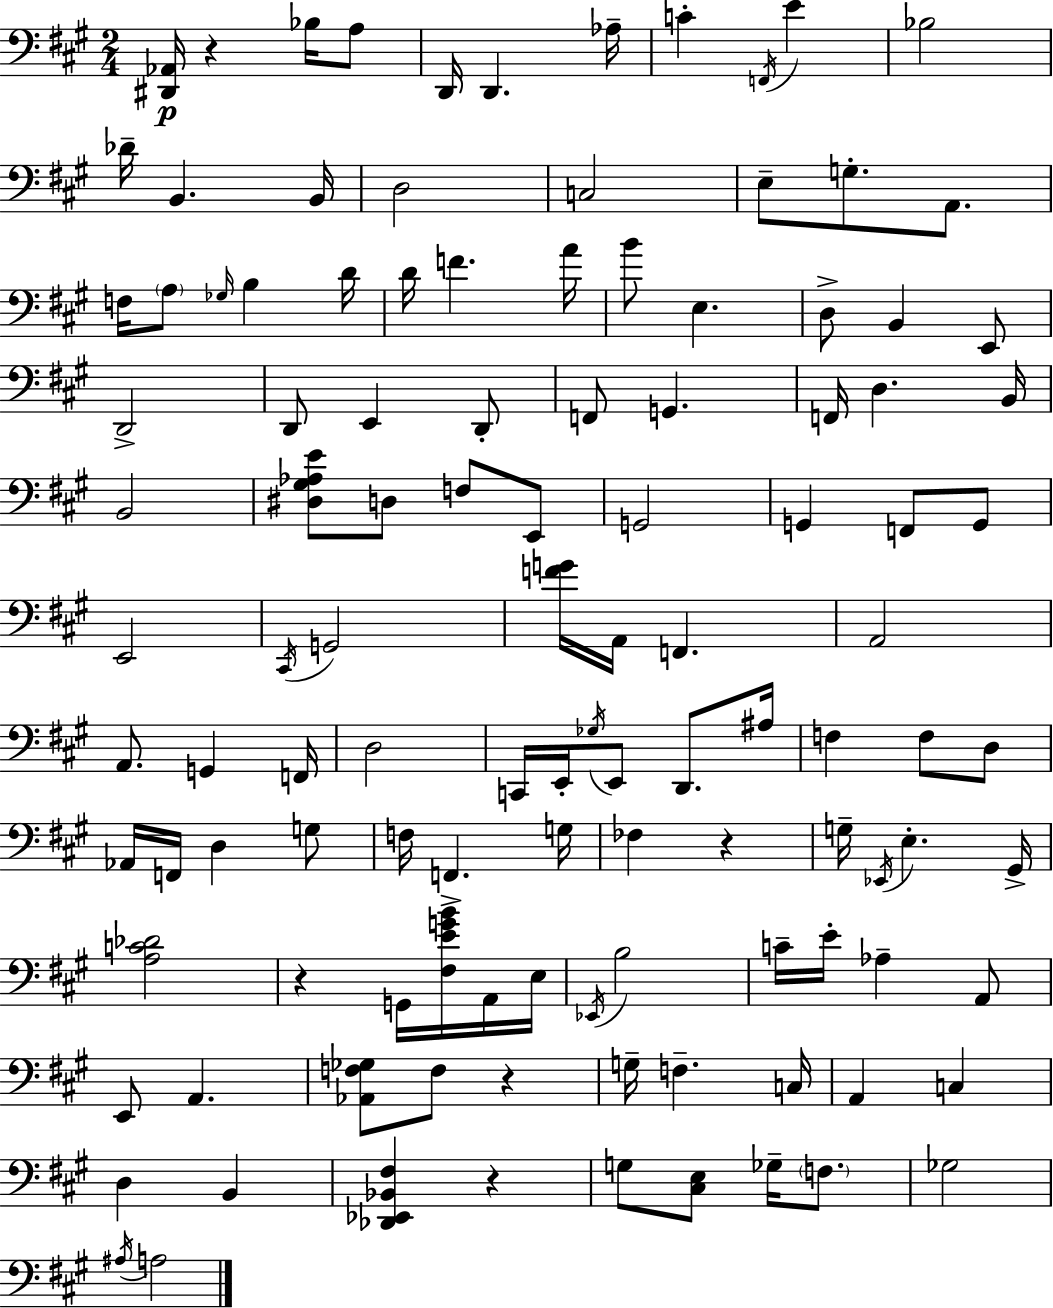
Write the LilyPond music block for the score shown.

{
  \clef bass
  \numericTimeSignature
  \time 2/4
  \key a \major
  <dis, aes,>16\p r4 bes16 a8 | d,16 d,4. aes16-- | c'4-. \acciaccatura { f,16 } e'4 | bes2 | \break des'16-- b,4. b,16 | d2 | c2 | e8-- g8.-. a,8. | \break f16 \parenthesize a8 \grace { ges16 } b4 d'16 | d'16 f'4. a'16 | b'8 e4. | d8-> b,4 e,8 | \break d,2-> | d,8 e,4 d,8-. | f,8 g,4. | f,16 d4. b,16 | \break b,2 | <dis gis aes e'>8 d8 f8 e,8 | g,2 | g,4 f,8 g,8 | \break e,2 | \acciaccatura { cis,16 } g,2 | <f' g'>16 a,16 f,4. | a,2 | \break a,8. g,4 f,16 | d2 | c,16 e,16-. \acciaccatura { ges16 } e,8 d,8. ais16 | f4 f8 d8 | \break aes,16 f,16 d4 g8 | f16 f,4.-> g16 | fes4 r4 | g16-- \acciaccatura { ees,16 } e4.-. gis,16-> | \break <a c' des'>2 | r4 g,16 <fis e' g' b'>16 a,16 e16 | \acciaccatura { ees,16 } b2 | c'16-- e'16-. aes4-- a,8 | \break e,8 a,4. | <aes, f ges>8 f8 r4 | g16-- f4.-- c16 | a,4 c4 | \break d4 b,4 | <des, ees, bes, fis>4 r4 | g8 <cis e>8 ges16-- \parenthesize f8. | ges2 | \break \acciaccatura { ais16 } a2 | \bar "|."
}